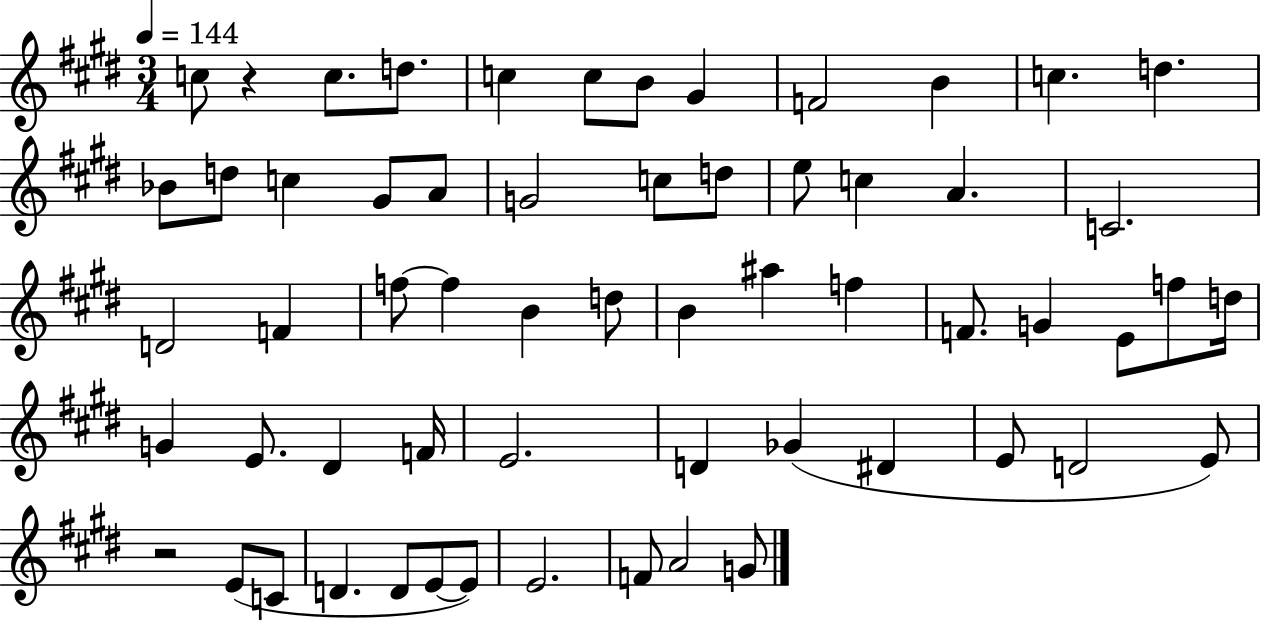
{
  \clef treble
  \numericTimeSignature
  \time 3/4
  \key e \major
  \tempo 4 = 144
  c''8 r4 c''8. d''8. | c''4 c''8 b'8 gis'4 | f'2 b'4 | c''4. d''4. | \break bes'8 d''8 c''4 gis'8 a'8 | g'2 c''8 d''8 | e''8 c''4 a'4. | c'2. | \break d'2 f'4 | f''8~ f''4 b'4 d''8 | b'4 ais''4 f''4 | f'8. g'4 e'8 f''8 d''16 | \break g'4 e'8. dis'4 f'16 | e'2. | d'4 ges'4( dis'4 | e'8 d'2 e'8) | \break r2 e'8( c'8 | d'4. d'8 e'8~ e'8) | e'2. | f'8 a'2 g'8 | \break \bar "|."
}